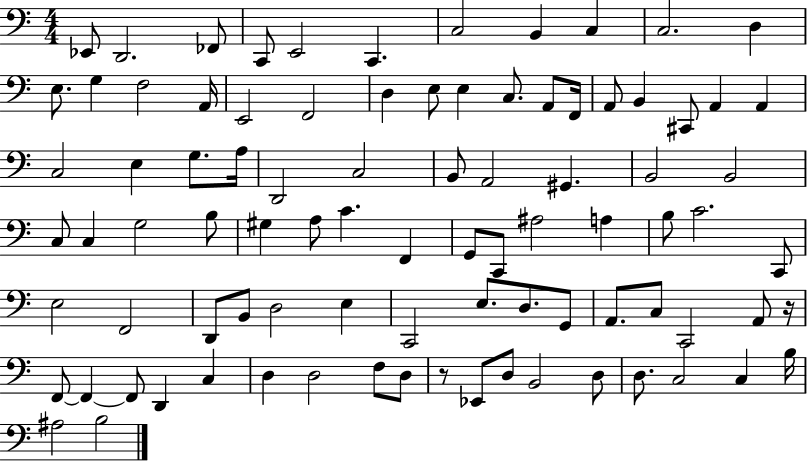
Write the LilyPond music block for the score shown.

{
  \clef bass
  \numericTimeSignature
  \time 4/4
  \key c \major
  ees,8 d,2. fes,8 | c,8 e,2 c,4. | c2 b,4 c4 | c2. d4 | \break e8. g4 f2 a,16 | e,2 f,2 | d4 e8 e4 c8. a,8 f,16 | a,8 b,4 cis,8 a,4 a,4 | \break c2 e4 g8. a16 | d,2 c2 | b,8 a,2 gis,4. | b,2 b,2 | \break c8 c4 g2 b8 | gis4 a8 c'4. f,4 | g,8 c,8 ais2 a4 | b8 c'2. c,8 | \break e2 f,2 | d,8 b,8 d2 e4 | c,2 e8. d8. g,8 | a,8. c8 c,2 a,8 r16 | \break f,8~ f,4~ f,8 d,4 c4 | d4 d2 f8 d8 | r8 ees,8 d8 b,2 d8 | d8. c2 c4 b16 | \break ais2 b2 | \bar "|."
}